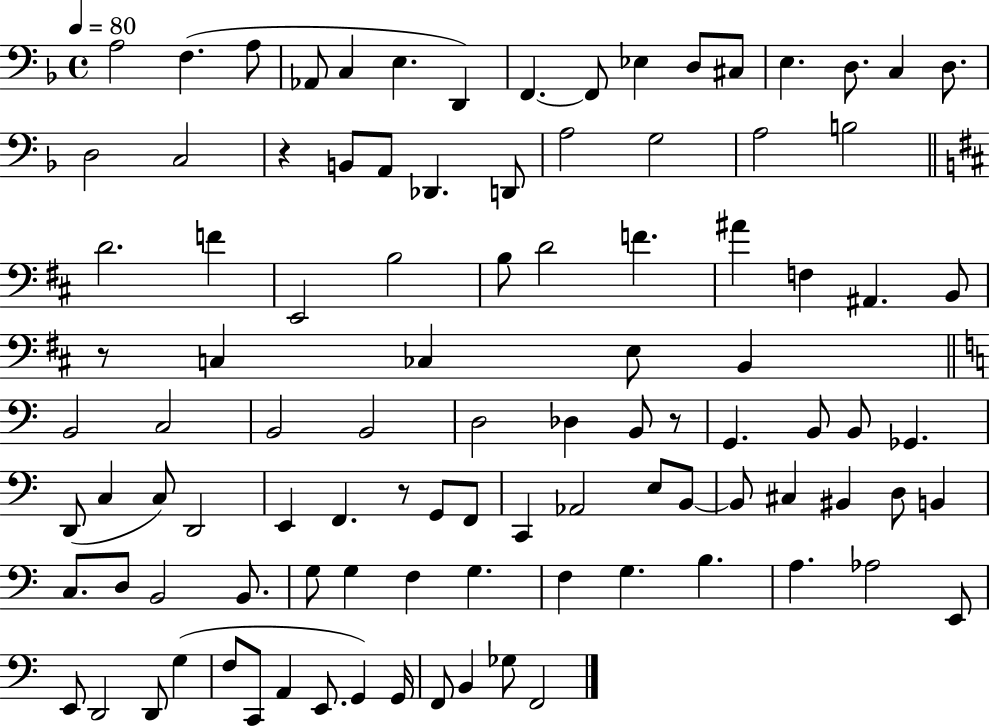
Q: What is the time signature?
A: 4/4